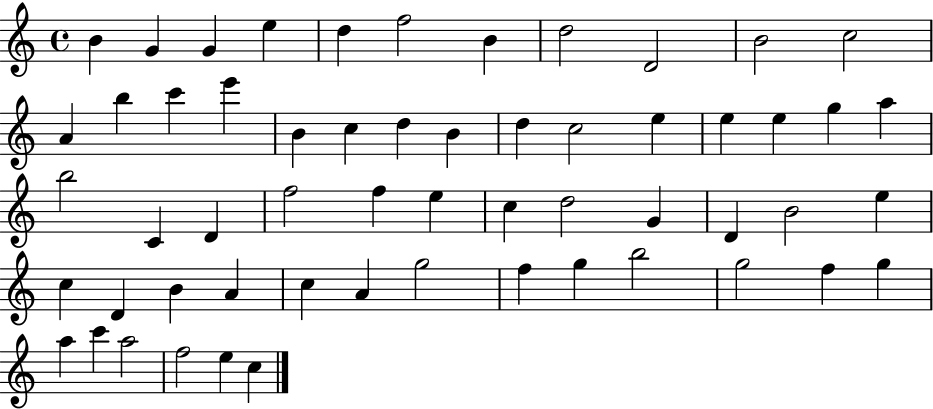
{
  \clef treble
  \time 4/4
  \defaultTimeSignature
  \key c \major
  b'4 g'4 g'4 e''4 | d''4 f''2 b'4 | d''2 d'2 | b'2 c''2 | \break a'4 b''4 c'''4 e'''4 | b'4 c''4 d''4 b'4 | d''4 c''2 e''4 | e''4 e''4 g''4 a''4 | \break b''2 c'4 d'4 | f''2 f''4 e''4 | c''4 d''2 g'4 | d'4 b'2 e''4 | \break c''4 d'4 b'4 a'4 | c''4 a'4 g''2 | f''4 g''4 b''2 | g''2 f''4 g''4 | \break a''4 c'''4 a''2 | f''2 e''4 c''4 | \bar "|."
}